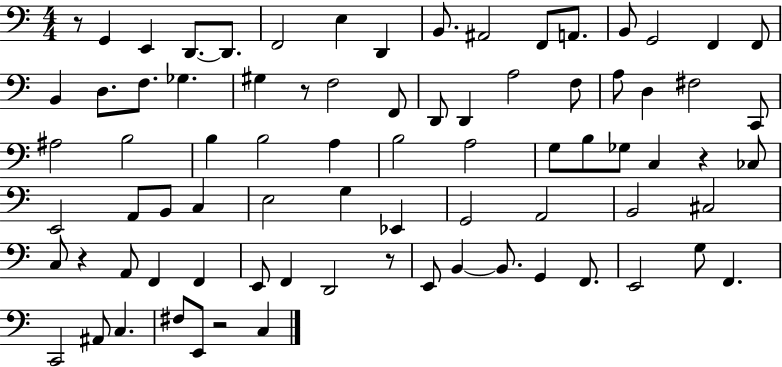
X:1
T:
M:4/4
L:1/8
K:C clef=bass
z G,,2 E,,2 D,,3/2- D,,3/2 | F,,4 E,2 D,,2 | B,,3/2 ^A,,4 F,, =A,,3/2 | B,, G,,4 F,,2 F,, |
B,,2 D,3/2 F,3/2 _G,3 | ^G,2 z F,4 F,, | D,, D,,2 A,4 F, | A, D,2 ^F,4 C,, |
^A,4 B,4 | B,2 B,4 A,2 | B,4 A,4 | G, B, _G, C,2 z2 _C, |
E,,4 A,, B,, C,2 | E,4 G,2 _E,,2 | G,,4 A,,4 | B,,4 ^C,4 |
C, z2 A,, F,,2 F,,2 | E,, F,,2 D,,4 z | E,, B,,2- B,,3/2 G,,2 F,,3/2 | E,,4 G, F,,3 |
C,,4 ^A,, C,3 | ^F, E,, z4 C,2 |]